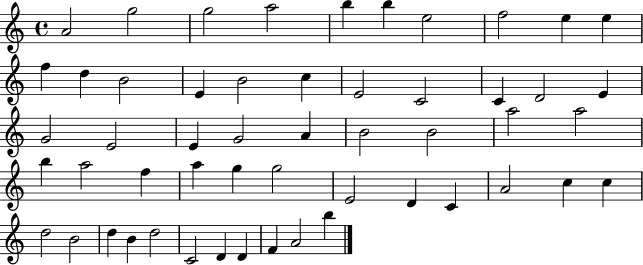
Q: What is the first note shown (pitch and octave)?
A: A4